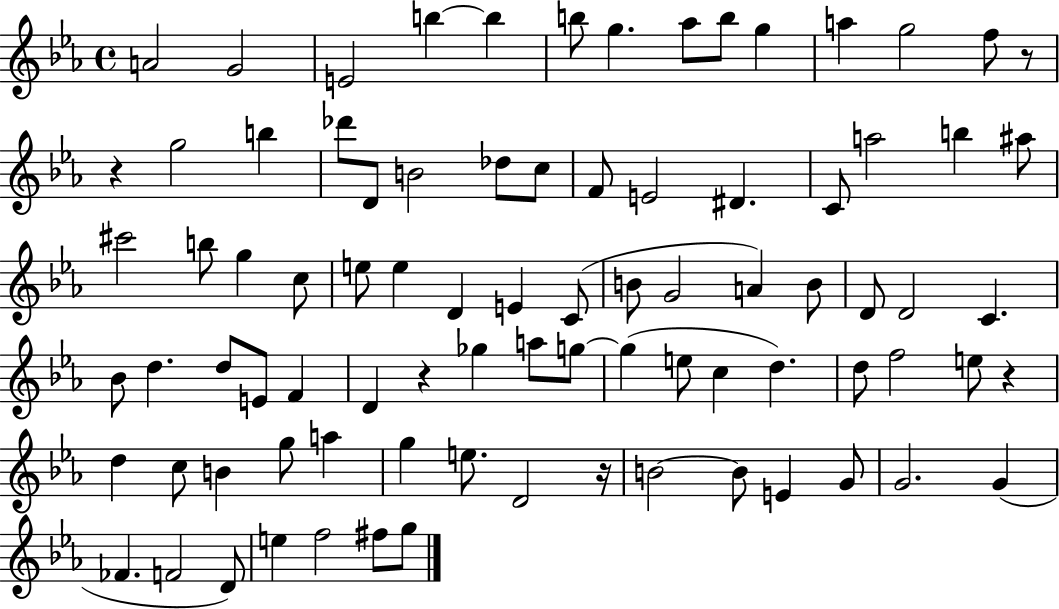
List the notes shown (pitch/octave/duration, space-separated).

A4/h G4/h E4/h B5/q B5/q B5/e G5/q. Ab5/e B5/e G5/q A5/q G5/h F5/e R/e R/q G5/h B5/q Db6/e D4/e B4/h Db5/e C5/e F4/e E4/h D#4/q. C4/e A5/h B5/q A#5/e C#6/h B5/e G5/q C5/e E5/e E5/q D4/q E4/q C4/e B4/e G4/h A4/q B4/e D4/e D4/h C4/q. Bb4/e D5/q. D5/e E4/e F4/q D4/q R/q Gb5/q A5/e G5/e G5/q E5/e C5/q D5/q. D5/e F5/h E5/e R/q D5/q C5/e B4/q G5/e A5/q G5/q E5/e. D4/h R/s B4/h B4/e E4/q G4/e G4/h. G4/q Fb4/q. F4/h D4/e E5/q F5/h F#5/e G5/e